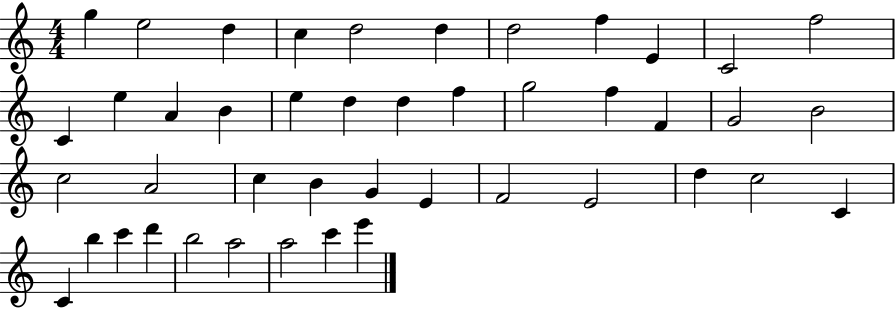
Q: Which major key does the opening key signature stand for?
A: C major